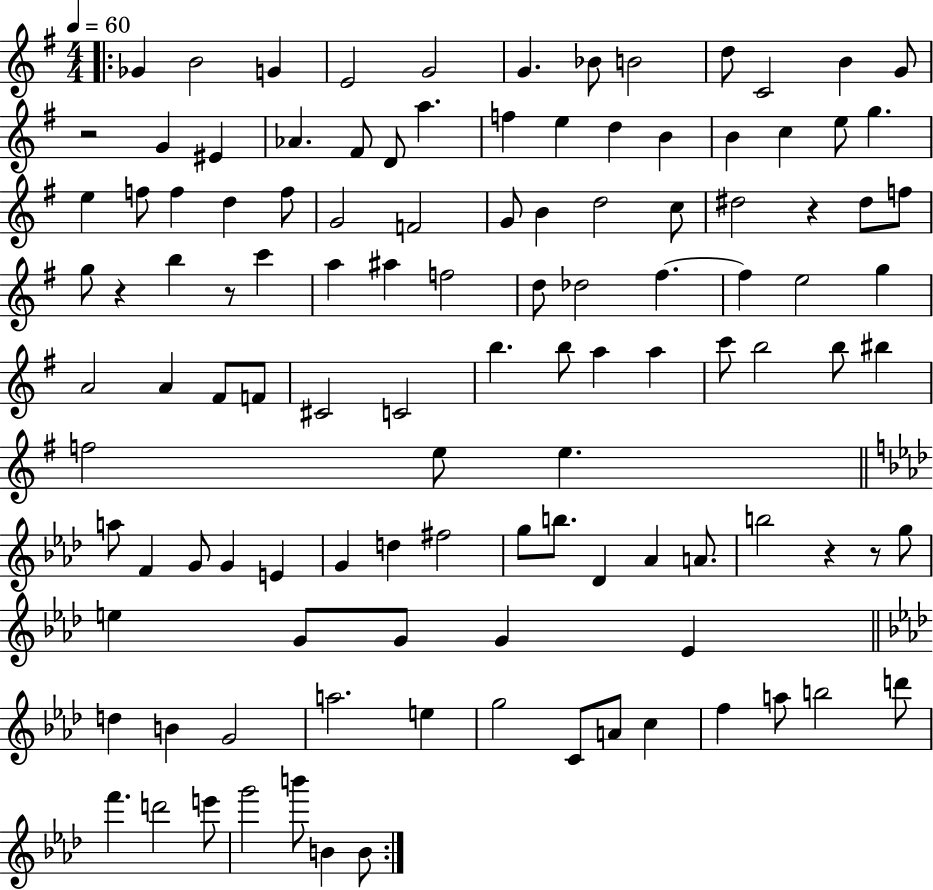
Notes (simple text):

Gb4/q B4/h G4/q E4/h G4/h G4/q. Bb4/e B4/h D5/e C4/h B4/q G4/e R/h G4/q E#4/q Ab4/q. F#4/e D4/e A5/q. F5/q E5/q D5/q B4/q B4/q C5/q E5/e G5/q. E5/q F5/e F5/q D5/q F5/e G4/h F4/h G4/e B4/q D5/h C5/e D#5/h R/q D#5/e F5/e G5/e R/q B5/q R/e C6/q A5/q A#5/q F5/h D5/e Db5/h F#5/q. F#5/q E5/h G5/q A4/h A4/q F#4/e F4/e C#4/h C4/h B5/q. B5/e A5/q A5/q C6/e B5/h B5/e B#5/q F5/h E5/e E5/q. A5/e F4/q G4/e G4/q E4/q G4/q D5/q F#5/h G5/e B5/e. Db4/q Ab4/q A4/e. B5/h R/q R/e G5/e E5/q G4/e G4/e G4/q Eb4/q D5/q B4/q G4/h A5/h. E5/q G5/h C4/e A4/e C5/q F5/q A5/e B5/h D6/e F6/q. D6/h E6/e G6/h B6/e B4/q B4/e